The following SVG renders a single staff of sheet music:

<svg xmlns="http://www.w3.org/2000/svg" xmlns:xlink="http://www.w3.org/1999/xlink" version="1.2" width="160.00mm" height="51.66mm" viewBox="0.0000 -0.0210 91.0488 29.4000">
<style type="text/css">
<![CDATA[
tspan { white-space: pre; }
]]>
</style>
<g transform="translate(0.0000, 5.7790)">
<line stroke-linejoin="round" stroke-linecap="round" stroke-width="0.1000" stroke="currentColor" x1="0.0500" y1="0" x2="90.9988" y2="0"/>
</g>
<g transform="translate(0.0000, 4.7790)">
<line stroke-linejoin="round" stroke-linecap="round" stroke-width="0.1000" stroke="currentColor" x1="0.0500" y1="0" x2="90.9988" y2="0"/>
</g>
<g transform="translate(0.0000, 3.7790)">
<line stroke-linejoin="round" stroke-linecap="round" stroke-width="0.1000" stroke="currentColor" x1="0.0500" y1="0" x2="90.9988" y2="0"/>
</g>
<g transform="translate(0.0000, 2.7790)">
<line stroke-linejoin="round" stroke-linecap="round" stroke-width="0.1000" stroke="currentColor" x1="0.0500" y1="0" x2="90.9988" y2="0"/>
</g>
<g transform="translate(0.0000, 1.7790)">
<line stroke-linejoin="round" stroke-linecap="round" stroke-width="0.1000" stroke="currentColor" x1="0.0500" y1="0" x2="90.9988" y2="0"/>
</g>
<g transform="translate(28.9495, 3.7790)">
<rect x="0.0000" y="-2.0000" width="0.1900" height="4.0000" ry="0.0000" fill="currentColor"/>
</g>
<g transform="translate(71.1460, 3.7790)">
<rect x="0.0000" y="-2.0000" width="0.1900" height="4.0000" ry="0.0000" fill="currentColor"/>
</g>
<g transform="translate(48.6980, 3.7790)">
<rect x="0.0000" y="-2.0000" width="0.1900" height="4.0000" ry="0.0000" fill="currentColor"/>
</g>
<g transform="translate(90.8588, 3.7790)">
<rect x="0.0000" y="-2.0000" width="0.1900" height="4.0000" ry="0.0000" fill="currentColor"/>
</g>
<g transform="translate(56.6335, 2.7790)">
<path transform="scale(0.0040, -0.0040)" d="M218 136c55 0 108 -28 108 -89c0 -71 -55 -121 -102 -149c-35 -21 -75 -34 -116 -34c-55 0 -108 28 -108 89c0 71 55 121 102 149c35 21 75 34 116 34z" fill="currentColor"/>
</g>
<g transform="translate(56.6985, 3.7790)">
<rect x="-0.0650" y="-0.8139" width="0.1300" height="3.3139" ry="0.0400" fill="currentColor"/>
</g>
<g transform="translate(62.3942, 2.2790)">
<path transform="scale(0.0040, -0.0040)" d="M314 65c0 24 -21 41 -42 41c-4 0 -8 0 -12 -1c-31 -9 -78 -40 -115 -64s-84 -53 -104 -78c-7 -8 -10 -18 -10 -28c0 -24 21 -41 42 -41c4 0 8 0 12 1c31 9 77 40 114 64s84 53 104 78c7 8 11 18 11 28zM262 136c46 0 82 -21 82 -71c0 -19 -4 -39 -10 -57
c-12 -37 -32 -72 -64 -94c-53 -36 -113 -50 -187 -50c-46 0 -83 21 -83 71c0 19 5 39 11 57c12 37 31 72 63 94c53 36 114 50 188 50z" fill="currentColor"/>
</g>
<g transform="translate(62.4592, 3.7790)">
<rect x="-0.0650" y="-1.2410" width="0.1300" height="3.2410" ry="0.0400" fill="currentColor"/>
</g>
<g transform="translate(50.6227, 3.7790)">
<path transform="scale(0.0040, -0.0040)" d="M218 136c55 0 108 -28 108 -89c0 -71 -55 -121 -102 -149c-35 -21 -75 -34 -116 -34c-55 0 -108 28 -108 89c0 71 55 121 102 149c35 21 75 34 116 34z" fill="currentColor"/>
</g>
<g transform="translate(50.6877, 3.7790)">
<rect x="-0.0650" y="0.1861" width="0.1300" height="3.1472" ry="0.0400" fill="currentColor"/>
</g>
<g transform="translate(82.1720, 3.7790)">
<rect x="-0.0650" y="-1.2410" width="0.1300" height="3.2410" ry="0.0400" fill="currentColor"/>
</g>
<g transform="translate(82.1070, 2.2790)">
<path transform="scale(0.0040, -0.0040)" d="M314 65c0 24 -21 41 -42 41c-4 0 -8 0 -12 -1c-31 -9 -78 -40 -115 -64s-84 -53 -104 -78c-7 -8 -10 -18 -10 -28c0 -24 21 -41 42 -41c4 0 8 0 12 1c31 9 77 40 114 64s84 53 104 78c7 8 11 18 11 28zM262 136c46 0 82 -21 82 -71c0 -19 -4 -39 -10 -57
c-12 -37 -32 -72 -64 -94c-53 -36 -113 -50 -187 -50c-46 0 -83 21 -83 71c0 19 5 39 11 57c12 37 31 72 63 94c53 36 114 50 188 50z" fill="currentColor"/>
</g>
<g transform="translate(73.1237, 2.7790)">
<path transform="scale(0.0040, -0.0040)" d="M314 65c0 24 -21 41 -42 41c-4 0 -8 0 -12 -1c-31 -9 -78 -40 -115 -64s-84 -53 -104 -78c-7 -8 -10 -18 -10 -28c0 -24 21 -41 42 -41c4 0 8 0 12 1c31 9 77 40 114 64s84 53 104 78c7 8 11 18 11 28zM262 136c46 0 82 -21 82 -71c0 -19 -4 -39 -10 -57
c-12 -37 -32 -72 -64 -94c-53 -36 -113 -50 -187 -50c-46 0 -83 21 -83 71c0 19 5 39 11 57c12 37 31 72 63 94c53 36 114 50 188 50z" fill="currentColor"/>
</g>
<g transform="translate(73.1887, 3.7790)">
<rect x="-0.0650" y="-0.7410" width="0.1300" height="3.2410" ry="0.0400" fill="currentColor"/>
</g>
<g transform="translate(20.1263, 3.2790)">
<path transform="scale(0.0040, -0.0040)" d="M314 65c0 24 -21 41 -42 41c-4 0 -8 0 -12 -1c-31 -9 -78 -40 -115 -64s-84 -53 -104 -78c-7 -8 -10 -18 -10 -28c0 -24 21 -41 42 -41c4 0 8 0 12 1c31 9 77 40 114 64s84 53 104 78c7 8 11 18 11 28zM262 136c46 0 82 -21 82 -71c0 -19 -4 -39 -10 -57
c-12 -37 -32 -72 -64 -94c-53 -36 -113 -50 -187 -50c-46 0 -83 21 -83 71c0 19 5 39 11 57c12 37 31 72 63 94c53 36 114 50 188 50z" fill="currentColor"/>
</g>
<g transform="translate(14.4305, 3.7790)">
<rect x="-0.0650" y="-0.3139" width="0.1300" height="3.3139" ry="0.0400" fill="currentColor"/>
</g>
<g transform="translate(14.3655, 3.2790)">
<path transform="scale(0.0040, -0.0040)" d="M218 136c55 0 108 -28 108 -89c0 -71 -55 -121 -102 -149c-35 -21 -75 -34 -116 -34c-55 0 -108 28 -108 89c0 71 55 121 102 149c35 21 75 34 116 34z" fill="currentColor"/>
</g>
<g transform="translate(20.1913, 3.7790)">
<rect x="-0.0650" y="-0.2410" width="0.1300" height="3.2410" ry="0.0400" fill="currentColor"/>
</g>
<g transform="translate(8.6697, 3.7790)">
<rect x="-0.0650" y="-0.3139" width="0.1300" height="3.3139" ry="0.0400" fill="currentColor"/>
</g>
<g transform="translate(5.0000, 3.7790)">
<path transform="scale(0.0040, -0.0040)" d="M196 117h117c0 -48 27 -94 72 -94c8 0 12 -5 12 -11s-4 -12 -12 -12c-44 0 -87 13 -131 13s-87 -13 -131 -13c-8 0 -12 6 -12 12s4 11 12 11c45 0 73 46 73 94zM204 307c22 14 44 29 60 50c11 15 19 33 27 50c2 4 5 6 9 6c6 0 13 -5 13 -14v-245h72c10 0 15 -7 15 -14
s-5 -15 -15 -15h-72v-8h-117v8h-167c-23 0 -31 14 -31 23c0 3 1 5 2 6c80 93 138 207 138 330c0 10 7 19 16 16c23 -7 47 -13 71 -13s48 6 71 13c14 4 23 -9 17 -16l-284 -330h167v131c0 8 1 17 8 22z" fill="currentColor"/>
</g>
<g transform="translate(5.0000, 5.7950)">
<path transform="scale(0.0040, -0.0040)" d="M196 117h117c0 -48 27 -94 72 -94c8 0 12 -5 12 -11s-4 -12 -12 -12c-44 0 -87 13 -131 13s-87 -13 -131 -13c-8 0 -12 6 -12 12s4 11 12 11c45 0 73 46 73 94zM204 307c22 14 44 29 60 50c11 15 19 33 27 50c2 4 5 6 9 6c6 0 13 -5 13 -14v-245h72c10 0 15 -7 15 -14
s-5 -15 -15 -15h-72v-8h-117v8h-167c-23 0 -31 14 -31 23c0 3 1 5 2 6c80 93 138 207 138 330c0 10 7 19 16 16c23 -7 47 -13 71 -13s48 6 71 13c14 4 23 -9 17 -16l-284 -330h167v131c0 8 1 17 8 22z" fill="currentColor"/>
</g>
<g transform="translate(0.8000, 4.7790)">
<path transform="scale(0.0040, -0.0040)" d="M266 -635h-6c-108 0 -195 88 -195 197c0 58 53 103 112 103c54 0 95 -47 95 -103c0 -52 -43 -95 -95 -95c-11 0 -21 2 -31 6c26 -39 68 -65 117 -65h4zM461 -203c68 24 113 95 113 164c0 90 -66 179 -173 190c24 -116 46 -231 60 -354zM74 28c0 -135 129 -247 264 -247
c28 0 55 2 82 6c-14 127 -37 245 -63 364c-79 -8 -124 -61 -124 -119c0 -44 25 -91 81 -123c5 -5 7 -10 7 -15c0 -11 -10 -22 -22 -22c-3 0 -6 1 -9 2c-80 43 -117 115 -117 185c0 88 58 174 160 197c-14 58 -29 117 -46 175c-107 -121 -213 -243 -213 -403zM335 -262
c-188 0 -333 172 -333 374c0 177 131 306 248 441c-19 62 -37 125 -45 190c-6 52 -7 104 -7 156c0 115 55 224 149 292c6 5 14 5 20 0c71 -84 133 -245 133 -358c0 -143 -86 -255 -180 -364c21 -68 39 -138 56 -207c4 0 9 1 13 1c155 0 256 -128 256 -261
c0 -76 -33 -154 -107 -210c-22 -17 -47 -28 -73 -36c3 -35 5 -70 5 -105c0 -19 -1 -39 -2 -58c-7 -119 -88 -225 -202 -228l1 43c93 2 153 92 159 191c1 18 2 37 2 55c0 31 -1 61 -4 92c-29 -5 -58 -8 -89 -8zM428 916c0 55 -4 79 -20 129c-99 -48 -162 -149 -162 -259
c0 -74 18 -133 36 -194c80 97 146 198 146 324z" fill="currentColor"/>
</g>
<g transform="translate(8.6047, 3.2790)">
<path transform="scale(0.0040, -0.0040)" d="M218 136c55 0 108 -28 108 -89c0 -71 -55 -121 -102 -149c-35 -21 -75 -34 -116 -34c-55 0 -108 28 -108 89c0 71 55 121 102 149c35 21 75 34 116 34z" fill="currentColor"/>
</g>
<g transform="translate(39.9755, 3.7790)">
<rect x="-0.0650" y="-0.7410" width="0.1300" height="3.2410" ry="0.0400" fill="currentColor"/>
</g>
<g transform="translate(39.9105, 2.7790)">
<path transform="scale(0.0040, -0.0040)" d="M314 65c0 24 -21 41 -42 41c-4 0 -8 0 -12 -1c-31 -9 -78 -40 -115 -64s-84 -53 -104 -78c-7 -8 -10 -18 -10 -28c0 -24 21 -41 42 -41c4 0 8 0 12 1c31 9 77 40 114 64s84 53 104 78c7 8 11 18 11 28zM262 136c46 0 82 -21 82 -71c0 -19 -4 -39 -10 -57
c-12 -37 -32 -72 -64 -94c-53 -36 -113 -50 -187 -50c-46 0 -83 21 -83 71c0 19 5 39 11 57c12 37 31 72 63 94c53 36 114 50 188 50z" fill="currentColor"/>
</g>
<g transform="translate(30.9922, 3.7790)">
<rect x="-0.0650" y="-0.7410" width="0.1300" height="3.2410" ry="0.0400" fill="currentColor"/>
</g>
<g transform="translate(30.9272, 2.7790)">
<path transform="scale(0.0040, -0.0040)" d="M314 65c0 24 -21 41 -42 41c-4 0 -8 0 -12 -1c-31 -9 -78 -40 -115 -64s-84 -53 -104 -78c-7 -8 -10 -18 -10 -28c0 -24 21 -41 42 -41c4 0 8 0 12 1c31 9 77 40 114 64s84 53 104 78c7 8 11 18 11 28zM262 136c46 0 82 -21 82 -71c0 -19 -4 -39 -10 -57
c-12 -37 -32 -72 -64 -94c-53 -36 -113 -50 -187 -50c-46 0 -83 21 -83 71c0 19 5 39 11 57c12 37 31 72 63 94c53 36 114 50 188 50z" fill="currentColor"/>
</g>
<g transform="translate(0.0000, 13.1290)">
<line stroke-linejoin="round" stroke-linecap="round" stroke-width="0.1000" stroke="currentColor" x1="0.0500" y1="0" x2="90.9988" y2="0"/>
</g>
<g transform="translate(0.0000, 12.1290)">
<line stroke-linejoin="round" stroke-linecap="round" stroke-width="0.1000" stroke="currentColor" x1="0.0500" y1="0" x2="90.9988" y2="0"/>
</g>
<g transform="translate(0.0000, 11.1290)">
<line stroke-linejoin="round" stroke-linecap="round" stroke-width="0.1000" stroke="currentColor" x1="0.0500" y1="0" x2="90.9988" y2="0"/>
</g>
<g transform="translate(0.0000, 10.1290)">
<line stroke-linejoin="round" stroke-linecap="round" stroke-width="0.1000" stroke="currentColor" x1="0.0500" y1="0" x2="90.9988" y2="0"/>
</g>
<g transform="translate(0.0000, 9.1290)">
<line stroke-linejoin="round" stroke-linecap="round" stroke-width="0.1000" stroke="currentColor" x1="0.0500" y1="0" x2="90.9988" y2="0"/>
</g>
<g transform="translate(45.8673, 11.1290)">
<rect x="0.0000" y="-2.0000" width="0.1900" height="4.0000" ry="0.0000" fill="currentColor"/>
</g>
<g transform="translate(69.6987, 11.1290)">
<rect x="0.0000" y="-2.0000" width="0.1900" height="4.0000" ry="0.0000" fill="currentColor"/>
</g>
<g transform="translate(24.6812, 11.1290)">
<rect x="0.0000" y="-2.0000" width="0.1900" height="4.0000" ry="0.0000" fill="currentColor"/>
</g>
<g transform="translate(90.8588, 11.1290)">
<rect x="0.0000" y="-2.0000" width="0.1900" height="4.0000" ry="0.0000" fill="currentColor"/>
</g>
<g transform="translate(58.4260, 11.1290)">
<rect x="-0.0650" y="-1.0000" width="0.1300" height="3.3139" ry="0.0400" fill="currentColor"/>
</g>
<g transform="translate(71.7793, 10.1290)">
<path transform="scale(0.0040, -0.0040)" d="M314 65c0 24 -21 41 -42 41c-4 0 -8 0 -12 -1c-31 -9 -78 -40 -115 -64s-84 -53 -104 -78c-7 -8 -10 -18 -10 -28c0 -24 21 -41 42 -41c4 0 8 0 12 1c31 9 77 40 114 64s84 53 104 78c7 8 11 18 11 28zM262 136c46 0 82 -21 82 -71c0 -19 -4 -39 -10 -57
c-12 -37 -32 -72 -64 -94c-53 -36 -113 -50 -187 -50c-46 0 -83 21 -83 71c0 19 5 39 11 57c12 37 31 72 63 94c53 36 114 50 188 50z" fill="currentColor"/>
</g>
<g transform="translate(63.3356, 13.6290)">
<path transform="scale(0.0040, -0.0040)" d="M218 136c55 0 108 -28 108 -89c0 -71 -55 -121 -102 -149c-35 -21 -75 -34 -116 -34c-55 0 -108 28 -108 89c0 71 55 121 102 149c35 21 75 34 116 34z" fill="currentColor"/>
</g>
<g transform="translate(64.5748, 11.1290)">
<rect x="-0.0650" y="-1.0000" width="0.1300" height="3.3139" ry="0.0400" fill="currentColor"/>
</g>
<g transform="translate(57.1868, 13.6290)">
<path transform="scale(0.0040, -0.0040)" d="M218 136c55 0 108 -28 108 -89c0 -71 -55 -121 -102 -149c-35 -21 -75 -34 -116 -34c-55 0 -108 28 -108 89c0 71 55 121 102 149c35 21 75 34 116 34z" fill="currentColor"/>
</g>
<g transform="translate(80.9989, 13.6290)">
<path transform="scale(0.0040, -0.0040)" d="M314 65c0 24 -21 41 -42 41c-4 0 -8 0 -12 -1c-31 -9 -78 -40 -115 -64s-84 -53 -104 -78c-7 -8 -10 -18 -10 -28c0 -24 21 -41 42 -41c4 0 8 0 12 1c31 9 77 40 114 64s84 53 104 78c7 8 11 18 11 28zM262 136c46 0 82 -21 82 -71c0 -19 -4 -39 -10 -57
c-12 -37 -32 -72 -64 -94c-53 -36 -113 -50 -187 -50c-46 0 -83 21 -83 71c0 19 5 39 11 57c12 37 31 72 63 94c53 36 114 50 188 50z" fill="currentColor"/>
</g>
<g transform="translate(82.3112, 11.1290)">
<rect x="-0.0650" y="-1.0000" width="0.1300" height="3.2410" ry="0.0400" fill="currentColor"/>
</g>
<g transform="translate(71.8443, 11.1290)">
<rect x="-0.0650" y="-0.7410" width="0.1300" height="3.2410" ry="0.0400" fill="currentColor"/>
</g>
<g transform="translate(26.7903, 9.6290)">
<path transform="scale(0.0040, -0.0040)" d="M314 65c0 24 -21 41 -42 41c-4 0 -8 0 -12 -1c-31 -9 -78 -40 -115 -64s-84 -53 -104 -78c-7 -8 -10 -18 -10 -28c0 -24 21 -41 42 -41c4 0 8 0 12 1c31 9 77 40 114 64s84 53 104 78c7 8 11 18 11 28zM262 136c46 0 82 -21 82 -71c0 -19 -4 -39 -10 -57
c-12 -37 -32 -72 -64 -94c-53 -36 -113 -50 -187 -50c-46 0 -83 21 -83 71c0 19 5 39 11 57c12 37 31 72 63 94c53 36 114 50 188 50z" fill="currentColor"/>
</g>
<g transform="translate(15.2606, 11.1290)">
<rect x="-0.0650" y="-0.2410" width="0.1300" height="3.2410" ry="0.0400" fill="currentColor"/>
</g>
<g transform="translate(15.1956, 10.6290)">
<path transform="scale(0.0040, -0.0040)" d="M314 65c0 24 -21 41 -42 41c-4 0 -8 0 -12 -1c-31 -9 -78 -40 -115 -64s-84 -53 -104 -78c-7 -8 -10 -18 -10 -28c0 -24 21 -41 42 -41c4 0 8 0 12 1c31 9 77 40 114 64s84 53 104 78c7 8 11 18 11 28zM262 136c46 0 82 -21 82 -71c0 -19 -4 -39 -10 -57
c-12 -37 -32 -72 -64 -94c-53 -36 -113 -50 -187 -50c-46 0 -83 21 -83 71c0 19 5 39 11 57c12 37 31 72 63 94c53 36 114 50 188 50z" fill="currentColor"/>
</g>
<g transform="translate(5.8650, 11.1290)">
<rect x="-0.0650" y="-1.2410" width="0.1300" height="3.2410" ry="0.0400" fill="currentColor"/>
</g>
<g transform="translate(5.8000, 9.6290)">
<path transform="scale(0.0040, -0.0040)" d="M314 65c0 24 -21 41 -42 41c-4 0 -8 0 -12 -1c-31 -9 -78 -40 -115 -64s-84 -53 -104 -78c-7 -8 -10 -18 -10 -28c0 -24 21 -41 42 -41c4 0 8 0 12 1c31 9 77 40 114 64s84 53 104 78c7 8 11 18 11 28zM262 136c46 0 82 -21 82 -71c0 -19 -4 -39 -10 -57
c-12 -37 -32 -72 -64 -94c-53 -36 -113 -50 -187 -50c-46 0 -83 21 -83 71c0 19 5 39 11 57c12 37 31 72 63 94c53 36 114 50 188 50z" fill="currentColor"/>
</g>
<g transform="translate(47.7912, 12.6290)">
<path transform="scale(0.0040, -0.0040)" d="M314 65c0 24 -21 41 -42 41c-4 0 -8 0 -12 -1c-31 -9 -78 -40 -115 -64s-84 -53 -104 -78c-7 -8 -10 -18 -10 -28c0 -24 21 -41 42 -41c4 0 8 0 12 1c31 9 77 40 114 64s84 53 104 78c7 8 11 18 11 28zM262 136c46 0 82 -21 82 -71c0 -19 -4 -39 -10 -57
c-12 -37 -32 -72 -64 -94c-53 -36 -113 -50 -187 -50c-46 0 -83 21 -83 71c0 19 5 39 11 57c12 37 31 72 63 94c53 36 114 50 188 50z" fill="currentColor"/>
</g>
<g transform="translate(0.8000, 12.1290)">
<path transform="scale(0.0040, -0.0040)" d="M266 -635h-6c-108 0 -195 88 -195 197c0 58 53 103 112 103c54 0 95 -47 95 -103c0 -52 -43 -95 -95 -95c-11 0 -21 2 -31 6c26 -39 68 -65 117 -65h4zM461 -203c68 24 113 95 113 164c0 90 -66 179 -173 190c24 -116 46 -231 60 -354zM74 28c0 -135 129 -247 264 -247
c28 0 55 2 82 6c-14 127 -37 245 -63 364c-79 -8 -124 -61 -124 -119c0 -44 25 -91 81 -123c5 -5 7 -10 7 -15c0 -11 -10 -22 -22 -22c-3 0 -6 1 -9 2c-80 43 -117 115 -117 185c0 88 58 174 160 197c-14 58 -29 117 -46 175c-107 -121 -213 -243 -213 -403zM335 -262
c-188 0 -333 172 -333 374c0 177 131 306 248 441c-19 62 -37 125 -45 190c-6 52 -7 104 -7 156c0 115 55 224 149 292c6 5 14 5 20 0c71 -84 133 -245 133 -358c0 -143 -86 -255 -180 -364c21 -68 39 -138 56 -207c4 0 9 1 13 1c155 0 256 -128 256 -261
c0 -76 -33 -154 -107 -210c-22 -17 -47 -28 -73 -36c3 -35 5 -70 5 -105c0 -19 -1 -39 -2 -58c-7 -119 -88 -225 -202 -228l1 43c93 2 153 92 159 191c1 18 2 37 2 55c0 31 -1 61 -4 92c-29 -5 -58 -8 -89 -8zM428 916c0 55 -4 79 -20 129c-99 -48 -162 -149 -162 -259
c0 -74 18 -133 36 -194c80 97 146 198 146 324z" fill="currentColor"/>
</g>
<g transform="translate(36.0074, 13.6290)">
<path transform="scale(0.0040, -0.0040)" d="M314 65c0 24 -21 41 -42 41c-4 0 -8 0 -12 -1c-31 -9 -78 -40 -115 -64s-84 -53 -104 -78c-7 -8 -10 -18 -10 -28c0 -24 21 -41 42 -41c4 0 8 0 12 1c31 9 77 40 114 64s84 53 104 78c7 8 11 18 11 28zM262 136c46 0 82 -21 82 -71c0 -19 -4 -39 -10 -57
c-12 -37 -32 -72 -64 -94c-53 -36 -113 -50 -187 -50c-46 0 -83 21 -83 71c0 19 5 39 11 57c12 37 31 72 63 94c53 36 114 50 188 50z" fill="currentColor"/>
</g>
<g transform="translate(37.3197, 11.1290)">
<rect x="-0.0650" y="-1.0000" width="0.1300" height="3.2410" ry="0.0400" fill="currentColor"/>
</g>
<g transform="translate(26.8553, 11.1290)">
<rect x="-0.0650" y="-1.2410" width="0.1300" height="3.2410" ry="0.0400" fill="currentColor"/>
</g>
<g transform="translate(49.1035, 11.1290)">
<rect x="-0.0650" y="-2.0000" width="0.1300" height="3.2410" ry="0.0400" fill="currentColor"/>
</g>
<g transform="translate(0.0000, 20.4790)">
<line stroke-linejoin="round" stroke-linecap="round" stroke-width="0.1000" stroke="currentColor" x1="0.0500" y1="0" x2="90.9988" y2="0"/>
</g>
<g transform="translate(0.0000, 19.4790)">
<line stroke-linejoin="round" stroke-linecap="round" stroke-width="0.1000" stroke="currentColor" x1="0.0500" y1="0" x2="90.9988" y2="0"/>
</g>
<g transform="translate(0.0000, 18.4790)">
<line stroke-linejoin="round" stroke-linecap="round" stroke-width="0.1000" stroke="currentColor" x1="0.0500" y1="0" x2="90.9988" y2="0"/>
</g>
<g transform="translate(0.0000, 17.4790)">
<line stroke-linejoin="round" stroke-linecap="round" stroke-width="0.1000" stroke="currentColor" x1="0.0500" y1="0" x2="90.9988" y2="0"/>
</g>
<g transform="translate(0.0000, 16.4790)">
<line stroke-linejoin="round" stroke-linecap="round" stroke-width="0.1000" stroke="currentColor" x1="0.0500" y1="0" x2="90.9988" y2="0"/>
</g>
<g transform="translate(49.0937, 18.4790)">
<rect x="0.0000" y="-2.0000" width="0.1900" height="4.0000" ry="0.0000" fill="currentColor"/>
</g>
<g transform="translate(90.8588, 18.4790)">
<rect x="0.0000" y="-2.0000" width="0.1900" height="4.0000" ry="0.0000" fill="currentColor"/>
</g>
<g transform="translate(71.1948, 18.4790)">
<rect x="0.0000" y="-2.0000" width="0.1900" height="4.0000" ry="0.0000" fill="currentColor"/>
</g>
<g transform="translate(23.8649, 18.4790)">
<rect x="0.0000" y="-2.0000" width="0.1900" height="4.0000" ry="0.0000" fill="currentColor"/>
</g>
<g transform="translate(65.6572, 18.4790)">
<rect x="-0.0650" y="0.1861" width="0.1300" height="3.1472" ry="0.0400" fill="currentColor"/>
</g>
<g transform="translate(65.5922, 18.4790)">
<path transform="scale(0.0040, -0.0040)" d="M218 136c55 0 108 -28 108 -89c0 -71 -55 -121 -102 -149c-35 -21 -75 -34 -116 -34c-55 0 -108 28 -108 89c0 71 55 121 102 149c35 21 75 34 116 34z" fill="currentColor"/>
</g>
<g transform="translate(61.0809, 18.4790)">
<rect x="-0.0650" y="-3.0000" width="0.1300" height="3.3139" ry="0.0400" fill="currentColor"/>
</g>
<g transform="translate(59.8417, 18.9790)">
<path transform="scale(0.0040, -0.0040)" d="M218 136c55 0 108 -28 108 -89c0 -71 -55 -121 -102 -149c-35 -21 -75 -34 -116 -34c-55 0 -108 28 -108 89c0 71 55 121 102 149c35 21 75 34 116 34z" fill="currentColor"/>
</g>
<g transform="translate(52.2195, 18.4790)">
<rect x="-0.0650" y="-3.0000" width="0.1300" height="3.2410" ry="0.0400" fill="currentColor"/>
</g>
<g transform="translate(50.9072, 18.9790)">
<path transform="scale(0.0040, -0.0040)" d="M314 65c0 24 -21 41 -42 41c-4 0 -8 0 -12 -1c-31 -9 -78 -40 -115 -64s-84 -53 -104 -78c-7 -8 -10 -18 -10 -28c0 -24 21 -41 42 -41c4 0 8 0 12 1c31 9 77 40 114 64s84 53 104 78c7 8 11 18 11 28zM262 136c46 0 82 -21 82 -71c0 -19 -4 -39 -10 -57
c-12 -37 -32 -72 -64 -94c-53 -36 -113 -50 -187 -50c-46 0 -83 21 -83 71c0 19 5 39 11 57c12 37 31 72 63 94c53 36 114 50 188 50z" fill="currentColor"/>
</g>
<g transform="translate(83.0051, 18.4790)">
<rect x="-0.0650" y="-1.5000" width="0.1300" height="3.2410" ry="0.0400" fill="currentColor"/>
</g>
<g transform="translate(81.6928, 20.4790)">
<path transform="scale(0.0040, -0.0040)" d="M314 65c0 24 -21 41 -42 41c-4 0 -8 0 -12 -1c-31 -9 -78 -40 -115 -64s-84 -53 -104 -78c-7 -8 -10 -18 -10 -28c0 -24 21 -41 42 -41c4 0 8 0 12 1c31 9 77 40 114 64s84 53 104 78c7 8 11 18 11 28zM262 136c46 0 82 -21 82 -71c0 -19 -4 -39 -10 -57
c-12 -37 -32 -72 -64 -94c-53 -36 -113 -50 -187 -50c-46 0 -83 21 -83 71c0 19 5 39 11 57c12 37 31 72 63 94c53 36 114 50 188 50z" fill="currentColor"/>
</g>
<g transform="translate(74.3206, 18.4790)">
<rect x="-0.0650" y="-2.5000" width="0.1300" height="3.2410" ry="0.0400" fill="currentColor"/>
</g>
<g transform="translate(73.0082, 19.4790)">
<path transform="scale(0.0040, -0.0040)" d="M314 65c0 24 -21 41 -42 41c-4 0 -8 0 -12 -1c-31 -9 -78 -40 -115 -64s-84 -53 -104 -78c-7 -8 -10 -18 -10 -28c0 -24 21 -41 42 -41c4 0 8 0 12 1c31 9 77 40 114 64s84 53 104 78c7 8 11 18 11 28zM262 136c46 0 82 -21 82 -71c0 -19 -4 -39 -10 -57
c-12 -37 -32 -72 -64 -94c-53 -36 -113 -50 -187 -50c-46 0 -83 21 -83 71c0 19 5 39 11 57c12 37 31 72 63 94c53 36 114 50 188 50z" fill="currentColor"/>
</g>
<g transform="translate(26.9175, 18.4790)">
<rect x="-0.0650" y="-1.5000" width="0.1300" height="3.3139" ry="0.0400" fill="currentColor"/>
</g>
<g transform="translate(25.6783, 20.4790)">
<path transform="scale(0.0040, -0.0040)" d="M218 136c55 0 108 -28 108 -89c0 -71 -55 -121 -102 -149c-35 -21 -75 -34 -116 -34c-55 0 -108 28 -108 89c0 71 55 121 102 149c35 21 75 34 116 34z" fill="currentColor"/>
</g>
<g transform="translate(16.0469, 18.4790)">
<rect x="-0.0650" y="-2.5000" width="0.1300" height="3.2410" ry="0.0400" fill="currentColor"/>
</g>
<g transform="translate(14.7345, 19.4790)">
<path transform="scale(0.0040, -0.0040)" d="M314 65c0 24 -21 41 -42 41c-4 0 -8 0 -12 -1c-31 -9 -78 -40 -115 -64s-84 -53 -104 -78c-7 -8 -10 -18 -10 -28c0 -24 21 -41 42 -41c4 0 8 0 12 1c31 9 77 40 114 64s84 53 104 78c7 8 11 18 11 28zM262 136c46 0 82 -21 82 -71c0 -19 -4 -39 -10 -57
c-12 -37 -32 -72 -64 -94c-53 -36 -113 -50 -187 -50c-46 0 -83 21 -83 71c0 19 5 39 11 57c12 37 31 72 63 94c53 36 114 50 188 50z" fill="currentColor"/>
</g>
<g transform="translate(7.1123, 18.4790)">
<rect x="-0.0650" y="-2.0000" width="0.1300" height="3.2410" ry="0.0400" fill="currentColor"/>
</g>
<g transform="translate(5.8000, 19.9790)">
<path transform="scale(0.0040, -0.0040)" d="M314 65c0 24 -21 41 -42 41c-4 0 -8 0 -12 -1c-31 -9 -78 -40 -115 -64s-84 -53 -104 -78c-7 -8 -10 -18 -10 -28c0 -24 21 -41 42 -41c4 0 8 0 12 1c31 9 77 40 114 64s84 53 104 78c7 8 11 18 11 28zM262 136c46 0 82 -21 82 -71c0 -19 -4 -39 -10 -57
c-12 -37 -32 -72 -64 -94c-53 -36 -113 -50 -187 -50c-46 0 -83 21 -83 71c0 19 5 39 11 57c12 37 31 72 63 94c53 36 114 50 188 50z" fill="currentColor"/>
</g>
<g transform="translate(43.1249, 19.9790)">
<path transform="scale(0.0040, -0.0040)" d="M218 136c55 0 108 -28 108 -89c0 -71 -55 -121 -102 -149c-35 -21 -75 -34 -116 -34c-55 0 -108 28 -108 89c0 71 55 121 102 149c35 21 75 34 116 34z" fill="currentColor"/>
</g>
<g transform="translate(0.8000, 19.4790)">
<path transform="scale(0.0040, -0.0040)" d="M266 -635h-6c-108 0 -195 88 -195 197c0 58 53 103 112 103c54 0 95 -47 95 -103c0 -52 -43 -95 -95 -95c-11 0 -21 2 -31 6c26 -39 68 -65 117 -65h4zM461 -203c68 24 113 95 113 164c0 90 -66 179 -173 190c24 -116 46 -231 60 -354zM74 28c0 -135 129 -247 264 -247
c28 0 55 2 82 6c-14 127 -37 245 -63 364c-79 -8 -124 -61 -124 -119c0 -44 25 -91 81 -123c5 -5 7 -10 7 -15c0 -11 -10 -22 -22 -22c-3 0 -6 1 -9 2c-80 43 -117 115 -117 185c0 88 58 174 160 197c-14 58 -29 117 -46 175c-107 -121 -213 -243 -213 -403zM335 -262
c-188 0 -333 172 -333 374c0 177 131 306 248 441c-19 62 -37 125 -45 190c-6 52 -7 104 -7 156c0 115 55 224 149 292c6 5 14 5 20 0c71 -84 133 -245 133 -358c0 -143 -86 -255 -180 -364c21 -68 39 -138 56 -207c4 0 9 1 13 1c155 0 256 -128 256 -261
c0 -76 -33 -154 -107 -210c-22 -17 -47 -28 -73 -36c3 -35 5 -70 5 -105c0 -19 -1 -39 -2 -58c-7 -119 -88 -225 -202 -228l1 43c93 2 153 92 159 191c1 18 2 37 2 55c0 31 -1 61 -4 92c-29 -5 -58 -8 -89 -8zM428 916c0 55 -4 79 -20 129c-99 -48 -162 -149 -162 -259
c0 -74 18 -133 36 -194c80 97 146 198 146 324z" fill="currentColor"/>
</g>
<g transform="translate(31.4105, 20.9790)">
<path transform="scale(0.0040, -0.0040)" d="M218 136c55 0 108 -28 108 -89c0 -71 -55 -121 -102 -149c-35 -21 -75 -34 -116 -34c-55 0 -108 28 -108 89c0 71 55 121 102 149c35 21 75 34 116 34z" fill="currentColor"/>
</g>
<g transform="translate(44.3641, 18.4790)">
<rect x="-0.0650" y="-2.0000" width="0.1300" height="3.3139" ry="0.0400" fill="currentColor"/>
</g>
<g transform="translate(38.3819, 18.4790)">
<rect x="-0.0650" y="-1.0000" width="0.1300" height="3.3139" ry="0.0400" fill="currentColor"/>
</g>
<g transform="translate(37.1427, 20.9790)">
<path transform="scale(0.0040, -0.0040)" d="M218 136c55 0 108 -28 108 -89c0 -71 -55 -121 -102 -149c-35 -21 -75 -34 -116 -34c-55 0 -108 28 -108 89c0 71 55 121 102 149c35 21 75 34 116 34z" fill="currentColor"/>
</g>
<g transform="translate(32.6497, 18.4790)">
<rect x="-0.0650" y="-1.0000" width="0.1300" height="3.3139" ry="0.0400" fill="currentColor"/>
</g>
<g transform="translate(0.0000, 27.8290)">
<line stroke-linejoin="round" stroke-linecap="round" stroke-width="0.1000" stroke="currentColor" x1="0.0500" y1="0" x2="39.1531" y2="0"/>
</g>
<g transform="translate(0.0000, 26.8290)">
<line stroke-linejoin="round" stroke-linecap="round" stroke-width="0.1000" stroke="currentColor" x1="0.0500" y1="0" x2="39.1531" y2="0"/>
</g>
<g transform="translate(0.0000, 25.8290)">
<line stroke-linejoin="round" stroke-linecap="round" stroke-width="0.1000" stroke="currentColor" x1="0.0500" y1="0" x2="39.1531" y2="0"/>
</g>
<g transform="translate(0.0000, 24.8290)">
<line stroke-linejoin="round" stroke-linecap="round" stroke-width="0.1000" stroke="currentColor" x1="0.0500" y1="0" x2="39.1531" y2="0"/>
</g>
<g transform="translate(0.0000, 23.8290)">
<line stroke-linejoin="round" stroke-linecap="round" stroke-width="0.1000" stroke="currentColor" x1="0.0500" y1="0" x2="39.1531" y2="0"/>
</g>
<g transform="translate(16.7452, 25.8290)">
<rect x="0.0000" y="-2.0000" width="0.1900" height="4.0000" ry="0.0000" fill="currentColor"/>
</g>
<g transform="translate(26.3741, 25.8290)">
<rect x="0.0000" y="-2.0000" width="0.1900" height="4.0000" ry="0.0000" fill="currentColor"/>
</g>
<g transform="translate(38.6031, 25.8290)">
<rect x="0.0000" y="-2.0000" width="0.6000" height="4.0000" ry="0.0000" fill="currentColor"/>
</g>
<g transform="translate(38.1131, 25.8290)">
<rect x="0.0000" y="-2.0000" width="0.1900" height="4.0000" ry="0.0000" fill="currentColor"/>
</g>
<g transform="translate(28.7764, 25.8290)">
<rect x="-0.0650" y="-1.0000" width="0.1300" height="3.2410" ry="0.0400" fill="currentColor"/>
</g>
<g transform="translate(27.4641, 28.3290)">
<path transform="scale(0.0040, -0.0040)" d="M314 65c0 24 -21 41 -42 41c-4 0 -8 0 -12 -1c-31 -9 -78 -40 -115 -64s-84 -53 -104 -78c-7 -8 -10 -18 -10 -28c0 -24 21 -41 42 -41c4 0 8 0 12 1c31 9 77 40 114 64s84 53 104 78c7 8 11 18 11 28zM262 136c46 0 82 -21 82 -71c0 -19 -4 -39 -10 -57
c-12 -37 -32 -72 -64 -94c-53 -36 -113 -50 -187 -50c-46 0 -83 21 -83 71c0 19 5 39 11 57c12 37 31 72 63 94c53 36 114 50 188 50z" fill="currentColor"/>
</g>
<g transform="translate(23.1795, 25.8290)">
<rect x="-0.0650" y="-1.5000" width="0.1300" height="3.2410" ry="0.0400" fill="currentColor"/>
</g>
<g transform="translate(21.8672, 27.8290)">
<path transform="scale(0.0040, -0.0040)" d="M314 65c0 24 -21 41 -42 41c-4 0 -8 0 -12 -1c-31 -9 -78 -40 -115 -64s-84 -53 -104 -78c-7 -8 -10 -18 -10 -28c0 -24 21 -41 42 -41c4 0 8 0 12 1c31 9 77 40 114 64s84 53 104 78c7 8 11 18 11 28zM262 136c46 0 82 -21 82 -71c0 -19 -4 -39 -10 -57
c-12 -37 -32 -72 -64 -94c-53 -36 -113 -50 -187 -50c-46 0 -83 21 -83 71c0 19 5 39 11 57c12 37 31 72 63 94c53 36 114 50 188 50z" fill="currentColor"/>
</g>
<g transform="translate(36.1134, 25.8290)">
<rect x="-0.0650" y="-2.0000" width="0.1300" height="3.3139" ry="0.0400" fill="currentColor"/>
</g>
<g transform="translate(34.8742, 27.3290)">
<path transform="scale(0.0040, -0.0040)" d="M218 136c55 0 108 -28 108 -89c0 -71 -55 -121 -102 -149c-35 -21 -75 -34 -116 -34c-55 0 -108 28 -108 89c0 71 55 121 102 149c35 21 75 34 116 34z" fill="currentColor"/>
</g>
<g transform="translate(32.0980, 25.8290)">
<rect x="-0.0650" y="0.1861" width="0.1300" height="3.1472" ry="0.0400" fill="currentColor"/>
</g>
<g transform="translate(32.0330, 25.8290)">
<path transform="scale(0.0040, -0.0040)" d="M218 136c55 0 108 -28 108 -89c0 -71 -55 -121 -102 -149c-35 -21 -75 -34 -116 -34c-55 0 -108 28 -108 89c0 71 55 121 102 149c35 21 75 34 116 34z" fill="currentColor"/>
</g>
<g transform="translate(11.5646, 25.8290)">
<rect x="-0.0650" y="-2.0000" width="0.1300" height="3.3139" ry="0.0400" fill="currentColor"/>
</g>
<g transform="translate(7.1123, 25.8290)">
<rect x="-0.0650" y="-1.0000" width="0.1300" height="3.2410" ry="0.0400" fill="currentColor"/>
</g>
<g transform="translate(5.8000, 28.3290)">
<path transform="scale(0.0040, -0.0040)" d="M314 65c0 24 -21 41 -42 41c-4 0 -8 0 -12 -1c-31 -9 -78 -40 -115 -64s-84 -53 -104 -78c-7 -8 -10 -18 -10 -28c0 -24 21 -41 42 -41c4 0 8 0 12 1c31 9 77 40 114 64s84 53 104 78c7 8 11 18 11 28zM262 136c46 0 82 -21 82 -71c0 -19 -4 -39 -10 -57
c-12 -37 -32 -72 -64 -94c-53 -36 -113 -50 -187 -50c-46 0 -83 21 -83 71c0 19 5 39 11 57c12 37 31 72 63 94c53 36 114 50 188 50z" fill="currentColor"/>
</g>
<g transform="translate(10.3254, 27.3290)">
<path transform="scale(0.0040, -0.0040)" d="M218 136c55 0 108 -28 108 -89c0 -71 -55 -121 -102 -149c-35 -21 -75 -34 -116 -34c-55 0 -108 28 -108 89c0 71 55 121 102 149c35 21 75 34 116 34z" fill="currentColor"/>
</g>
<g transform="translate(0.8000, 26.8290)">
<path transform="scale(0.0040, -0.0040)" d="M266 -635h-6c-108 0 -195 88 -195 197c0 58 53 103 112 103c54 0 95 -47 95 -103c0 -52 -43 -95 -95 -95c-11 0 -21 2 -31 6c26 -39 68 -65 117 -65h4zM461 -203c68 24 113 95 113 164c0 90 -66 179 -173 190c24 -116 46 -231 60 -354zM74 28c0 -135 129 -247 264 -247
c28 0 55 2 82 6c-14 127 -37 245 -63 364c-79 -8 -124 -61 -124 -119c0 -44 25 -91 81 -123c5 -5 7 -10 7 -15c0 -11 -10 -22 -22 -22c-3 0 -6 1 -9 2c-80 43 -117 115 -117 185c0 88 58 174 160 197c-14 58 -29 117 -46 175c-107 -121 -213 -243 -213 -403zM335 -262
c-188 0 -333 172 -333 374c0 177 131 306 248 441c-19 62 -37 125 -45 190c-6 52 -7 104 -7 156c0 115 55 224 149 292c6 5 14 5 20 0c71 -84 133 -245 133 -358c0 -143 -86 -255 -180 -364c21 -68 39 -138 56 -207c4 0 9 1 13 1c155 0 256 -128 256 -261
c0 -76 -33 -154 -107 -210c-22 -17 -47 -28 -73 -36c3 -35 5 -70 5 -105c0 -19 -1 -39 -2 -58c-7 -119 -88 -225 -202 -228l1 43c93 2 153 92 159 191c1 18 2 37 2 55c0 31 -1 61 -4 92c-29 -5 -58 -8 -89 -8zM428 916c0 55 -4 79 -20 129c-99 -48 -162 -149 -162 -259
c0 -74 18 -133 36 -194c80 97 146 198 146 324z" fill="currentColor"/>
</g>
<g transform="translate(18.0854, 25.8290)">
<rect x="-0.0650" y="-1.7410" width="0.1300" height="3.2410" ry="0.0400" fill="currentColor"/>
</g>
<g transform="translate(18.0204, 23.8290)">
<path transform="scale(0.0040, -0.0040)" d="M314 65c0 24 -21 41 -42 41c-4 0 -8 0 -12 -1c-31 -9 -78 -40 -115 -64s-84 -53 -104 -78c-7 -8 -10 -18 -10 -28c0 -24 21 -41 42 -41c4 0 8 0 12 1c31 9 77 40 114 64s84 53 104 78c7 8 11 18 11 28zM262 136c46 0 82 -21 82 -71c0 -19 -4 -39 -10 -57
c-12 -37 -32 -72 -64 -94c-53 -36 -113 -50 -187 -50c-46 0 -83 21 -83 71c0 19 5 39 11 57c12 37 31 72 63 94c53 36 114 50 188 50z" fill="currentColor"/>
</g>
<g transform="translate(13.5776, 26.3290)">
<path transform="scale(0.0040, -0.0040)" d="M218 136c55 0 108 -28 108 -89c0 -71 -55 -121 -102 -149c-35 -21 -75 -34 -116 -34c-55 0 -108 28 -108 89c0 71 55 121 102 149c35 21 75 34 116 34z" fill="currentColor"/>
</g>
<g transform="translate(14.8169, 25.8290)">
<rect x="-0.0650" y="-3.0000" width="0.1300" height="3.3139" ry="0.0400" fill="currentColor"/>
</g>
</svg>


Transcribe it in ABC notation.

X:1
T:
M:4/4
L:1/8
K:C
c2 c2 c4 | d4 d4 | B2 d2 e4 | d4 e4 |
e4 c4 | e4 D4 | F4 D2 D2 | d4 D4 |
F4 G4 | E2 D2 D2 F2 | A4 A2 B2 | G4 E4 |
D4 F2 A2 | f4 E4 | D4 B2 F2 |]